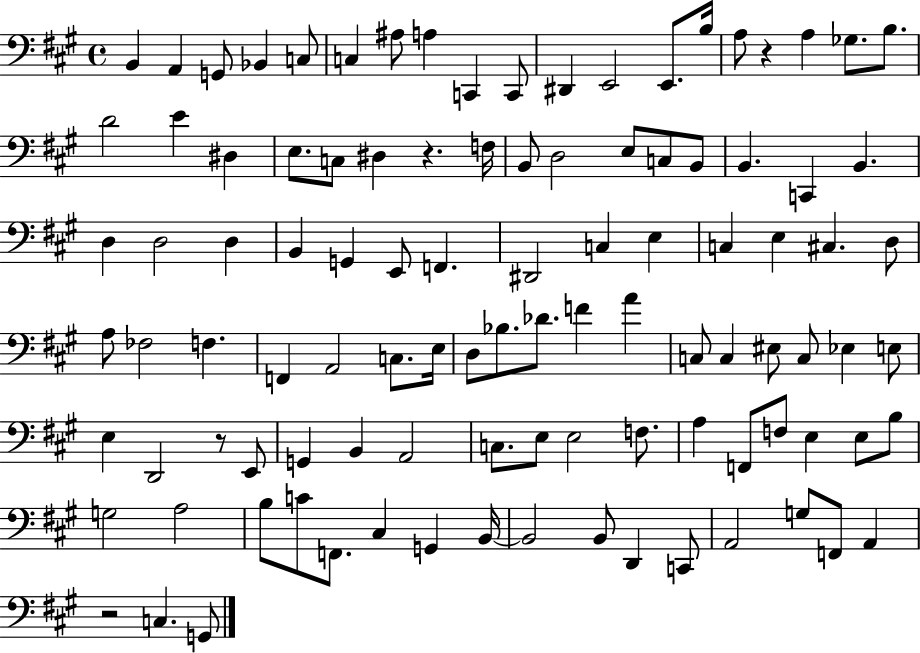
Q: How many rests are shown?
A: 4